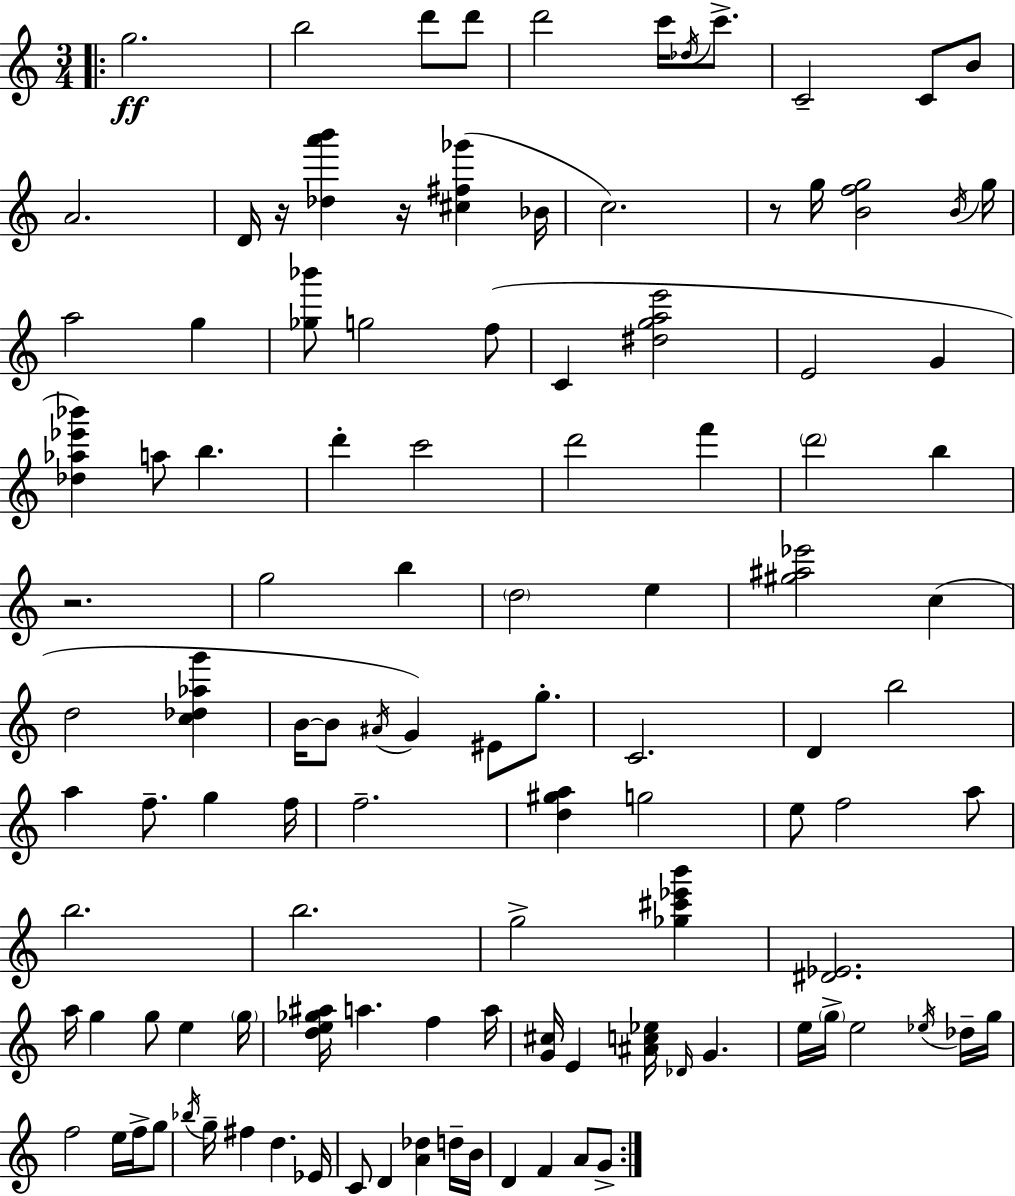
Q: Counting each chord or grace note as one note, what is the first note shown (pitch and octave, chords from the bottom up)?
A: G5